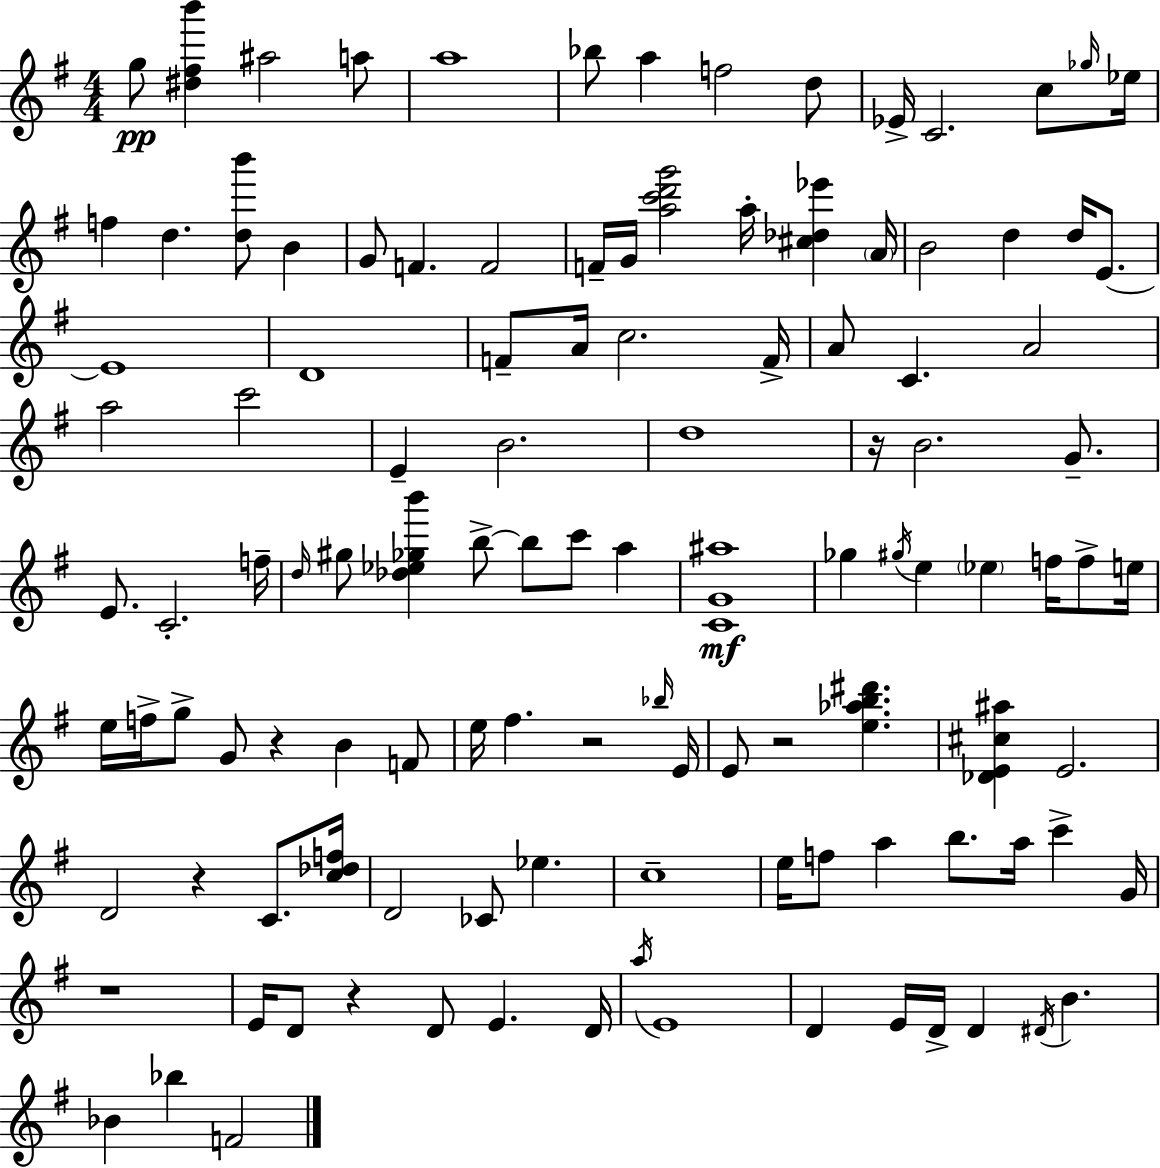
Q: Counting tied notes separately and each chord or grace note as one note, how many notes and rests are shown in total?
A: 116